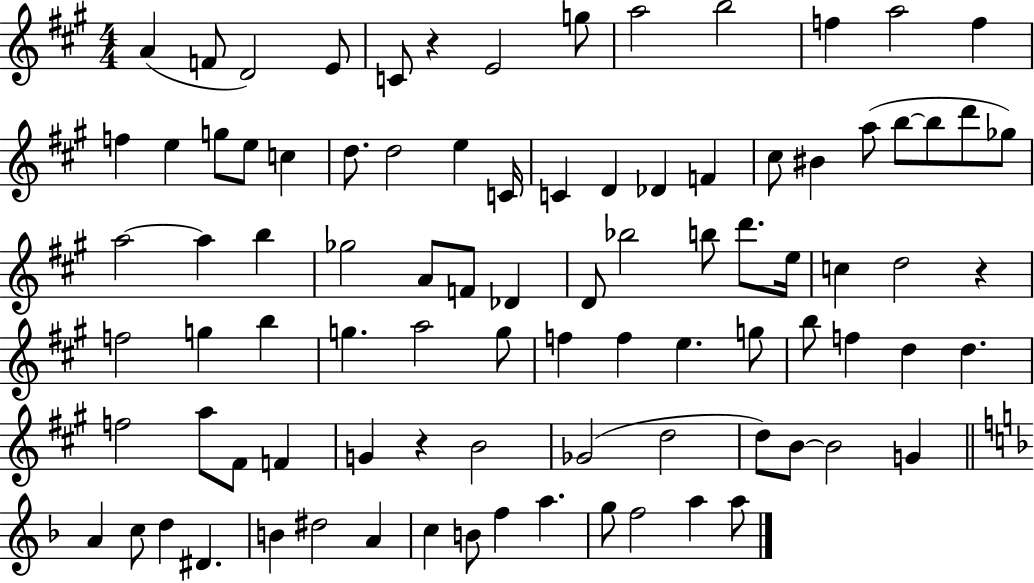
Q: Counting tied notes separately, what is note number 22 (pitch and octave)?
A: C4